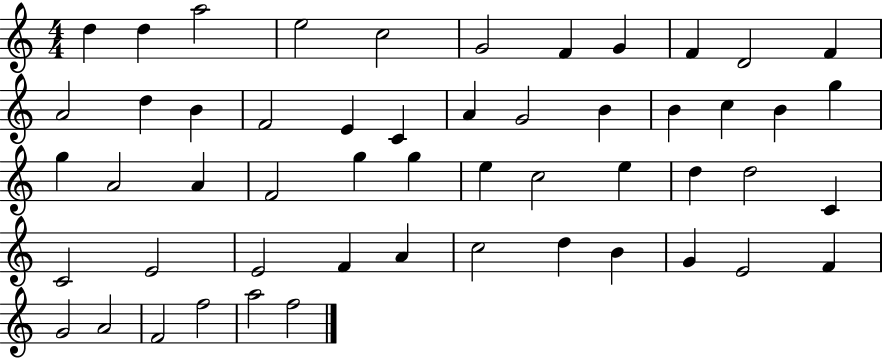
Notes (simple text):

D5/q D5/q A5/h E5/h C5/h G4/h F4/q G4/q F4/q D4/h F4/q A4/h D5/q B4/q F4/h E4/q C4/q A4/q G4/h B4/q B4/q C5/q B4/q G5/q G5/q A4/h A4/q F4/h G5/q G5/q E5/q C5/h E5/q D5/q D5/h C4/q C4/h E4/h E4/h F4/q A4/q C5/h D5/q B4/q G4/q E4/h F4/q G4/h A4/h F4/h F5/h A5/h F5/h